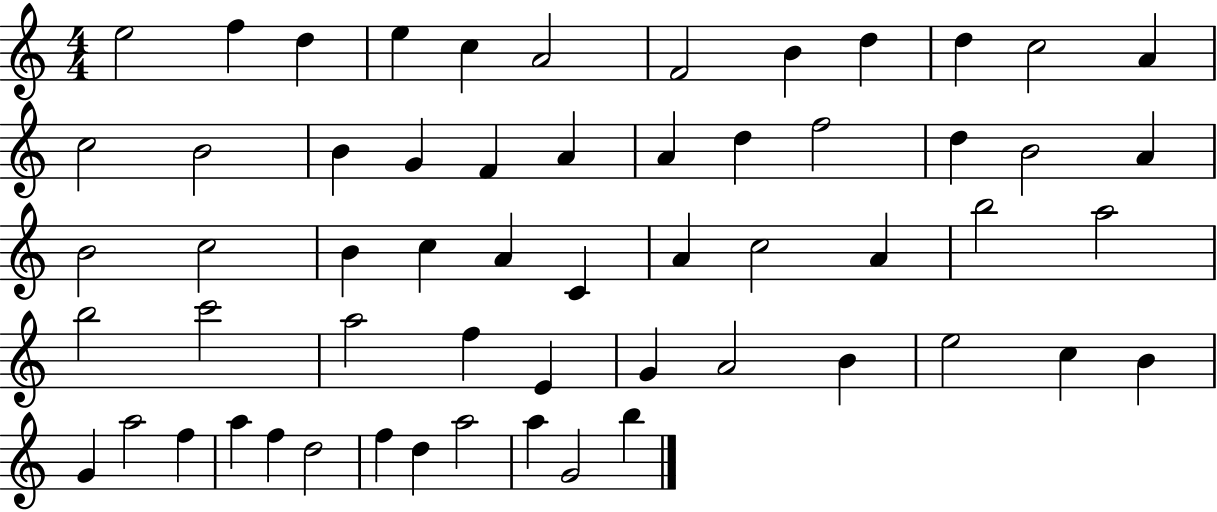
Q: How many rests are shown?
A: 0